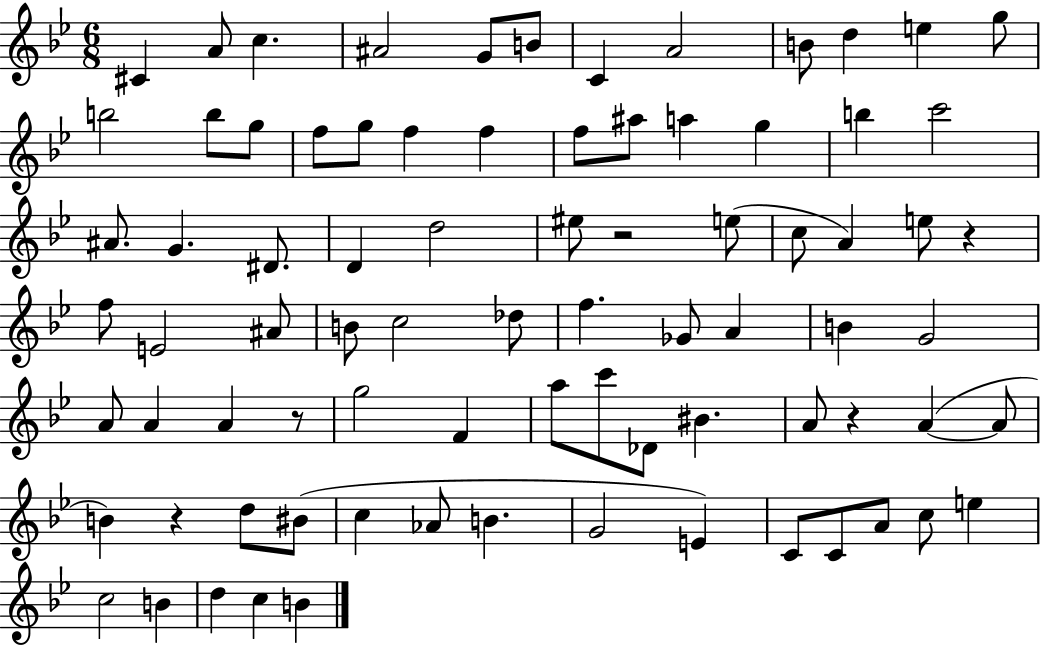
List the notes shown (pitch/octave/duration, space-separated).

C#4/q A4/e C5/q. A#4/h G4/e B4/e C4/q A4/h B4/e D5/q E5/q G5/e B5/h B5/e G5/e F5/e G5/e F5/q F5/q F5/e A#5/e A5/q G5/q B5/q C6/h A#4/e. G4/q. D#4/e. D4/q D5/h E#5/e R/h E5/e C5/e A4/q E5/e R/q F5/e E4/h A#4/e B4/e C5/h Db5/e F5/q. Gb4/e A4/q B4/q G4/h A4/e A4/q A4/q R/e G5/h F4/q A5/e C6/e Db4/e B#4/q. A4/e R/q A4/q A4/e B4/q R/q D5/e B#4/e C5/q Ab4/e B4/q. G4/h E4/q C4/e C4/e A4/e C5/e E5/q C5/h B4/q D5/q C5/q B4/q